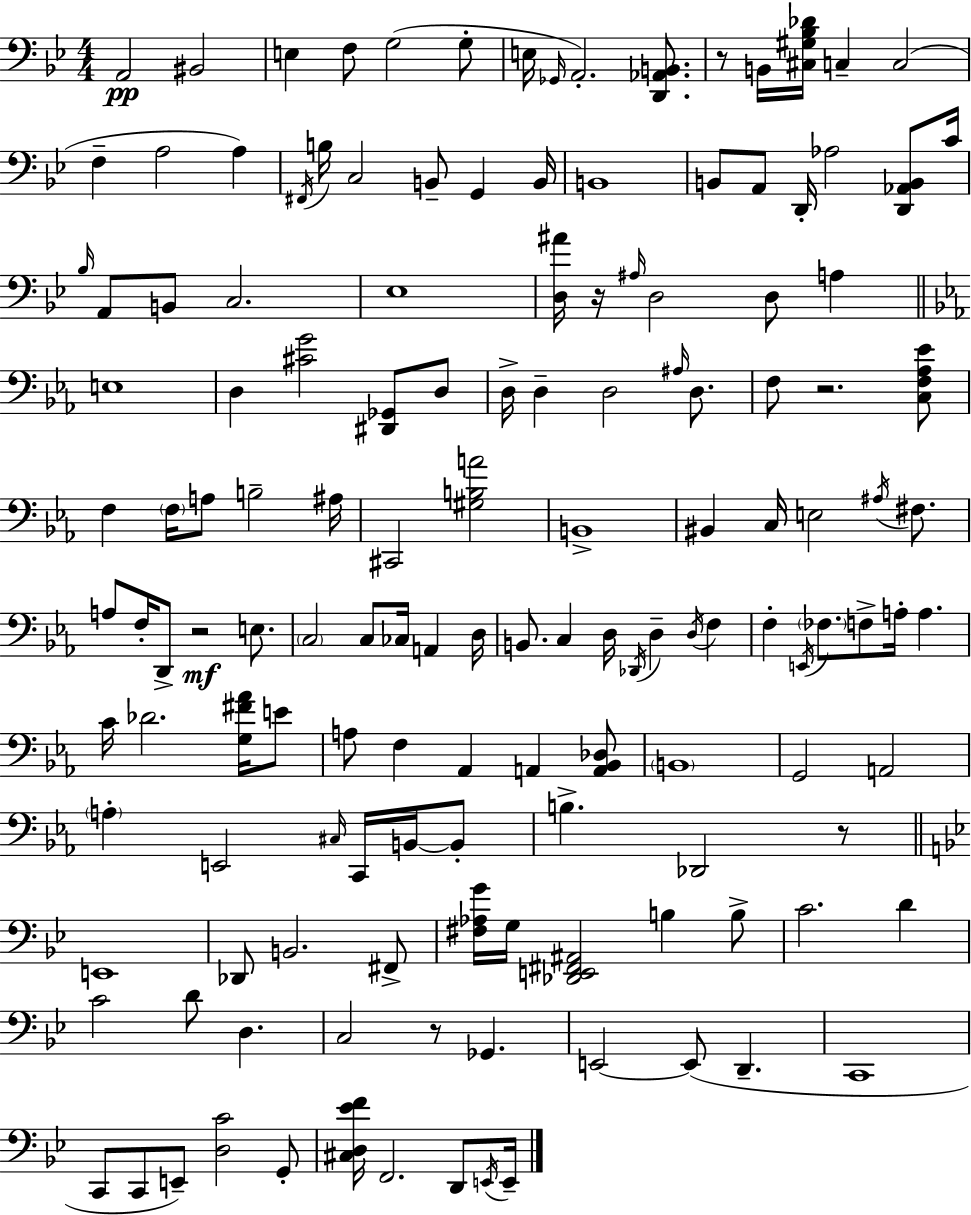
X:1
T:
M:4/4
L:1/8
K:Bb clef=bass
!pp!A,,4 ^B,,4 | =E,2 F, (G,4 .G, | =E,/2 {_G,,/2} .A,,6) [D,,_A,,=B,,]3/2 | z =B,,/2 [^C,^G,_B,_D]/2 !tenuto!=C,2 (=C,4 |
!tenuto!F,2 A,4 A,2) | {/^F,,/2} =B,/2 C,4 !tenuto!=B,, G,,2 =B,,/2 | =B,,8 | =B,, A,, .D,,/2 _A,4 [D,,_A,,=B,,] C/2 |
{B,/2} A,, =B,, C,6 | E,8 | [D,^A]/2 z/2 {^A,/2} D,4 D, =A,2 ||
K:Cm clef=bass
=E,8 | D,2 [^CG]4 [^D,,_G,,] =D, | !accent!D,/2 !tenuto!D,2 D,4 {^A,/2} D,3/2 | F, z6 [C,F,A,E] |
F,2 F,/2 =A, !tenuto!=B,4 ^A,/2 | ^C,,4 [^G,=B,=A]4 | !accent!=B,,8 | ^B,,2 C,/2 =E,4 {/^A,/2} ^F,3/2 |
=A, .F,/2 !accent!D,, !mf!z4 =E,3/2 | C,4 C, _C,/2 =A,,2 D,/2 | =B,,3/2 C,2 D,/2 {/_D,,/2} !tenuto!=D,2 {/=D,/2} F,2 | .F,2 {/=E,,/2} _F,3/2 !accent!=F, .=A,/2 =A,3 |
C/2 _D6 [G,^FA]/2 =E | =A, F,2 _A,,2 =A,,2 [=A,,B,,_D,] | =B,,8 | G,,4 =A,,4 |
.=A,2 =E,,4 {^C,/2} =C,,/2 =B,,/2- .=B,, | !accent!=B,3 _D,,4 z ||
K:Bb clef=bass
=E,,8 | _D,, =B,,6 !accent!^F,, | [^F,_A,G]/2 G,/2 [_D,,=E,,^F,,^A,,]4 =B,2 !accent!=B, | C6 D2 |
C4 D D,3 | C,4 z _G,,3 | =E,,4- (=E,, !tenuto!D,,3 | C,,8 |
C,, C,, !tenuto!=E,,) [D,C]4 .G,, | [^C,D,EF]/2 F,,6 D,, {/=E,,/2} !tenuto!=E,,/2 |]